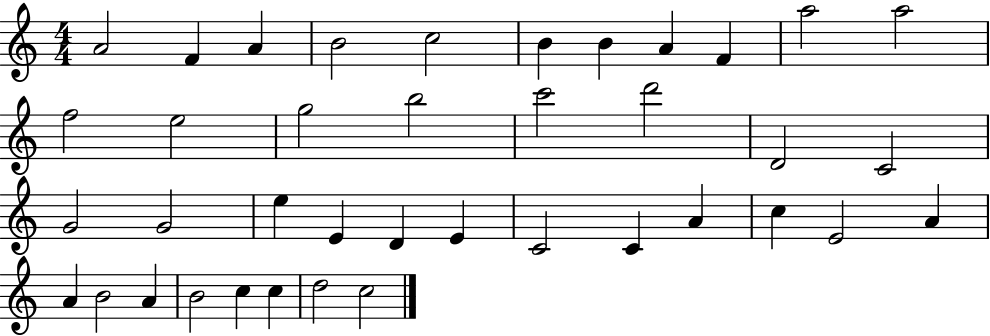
{
  \clef treble
  \numericTimeSignature
  \time 4/4
  \key c \major
  a'2 f'4 a'4 | b'2 c''2 | b'4 b'4 a'4 f'4 | a''2 a''2 | \break f''2 e''2 | g''2 b''2 | c'''2 d'''2 | d'2 c'2 | \break g'2 g'2 | e''4 e'4 d'4 e'4 | c'2 c'4 a'4 | c''4 e'2 a'4 | \break a'4 b'2 a'4 | b'2 c''4 c''4 | d''2 c''2 | \bar "|."
}